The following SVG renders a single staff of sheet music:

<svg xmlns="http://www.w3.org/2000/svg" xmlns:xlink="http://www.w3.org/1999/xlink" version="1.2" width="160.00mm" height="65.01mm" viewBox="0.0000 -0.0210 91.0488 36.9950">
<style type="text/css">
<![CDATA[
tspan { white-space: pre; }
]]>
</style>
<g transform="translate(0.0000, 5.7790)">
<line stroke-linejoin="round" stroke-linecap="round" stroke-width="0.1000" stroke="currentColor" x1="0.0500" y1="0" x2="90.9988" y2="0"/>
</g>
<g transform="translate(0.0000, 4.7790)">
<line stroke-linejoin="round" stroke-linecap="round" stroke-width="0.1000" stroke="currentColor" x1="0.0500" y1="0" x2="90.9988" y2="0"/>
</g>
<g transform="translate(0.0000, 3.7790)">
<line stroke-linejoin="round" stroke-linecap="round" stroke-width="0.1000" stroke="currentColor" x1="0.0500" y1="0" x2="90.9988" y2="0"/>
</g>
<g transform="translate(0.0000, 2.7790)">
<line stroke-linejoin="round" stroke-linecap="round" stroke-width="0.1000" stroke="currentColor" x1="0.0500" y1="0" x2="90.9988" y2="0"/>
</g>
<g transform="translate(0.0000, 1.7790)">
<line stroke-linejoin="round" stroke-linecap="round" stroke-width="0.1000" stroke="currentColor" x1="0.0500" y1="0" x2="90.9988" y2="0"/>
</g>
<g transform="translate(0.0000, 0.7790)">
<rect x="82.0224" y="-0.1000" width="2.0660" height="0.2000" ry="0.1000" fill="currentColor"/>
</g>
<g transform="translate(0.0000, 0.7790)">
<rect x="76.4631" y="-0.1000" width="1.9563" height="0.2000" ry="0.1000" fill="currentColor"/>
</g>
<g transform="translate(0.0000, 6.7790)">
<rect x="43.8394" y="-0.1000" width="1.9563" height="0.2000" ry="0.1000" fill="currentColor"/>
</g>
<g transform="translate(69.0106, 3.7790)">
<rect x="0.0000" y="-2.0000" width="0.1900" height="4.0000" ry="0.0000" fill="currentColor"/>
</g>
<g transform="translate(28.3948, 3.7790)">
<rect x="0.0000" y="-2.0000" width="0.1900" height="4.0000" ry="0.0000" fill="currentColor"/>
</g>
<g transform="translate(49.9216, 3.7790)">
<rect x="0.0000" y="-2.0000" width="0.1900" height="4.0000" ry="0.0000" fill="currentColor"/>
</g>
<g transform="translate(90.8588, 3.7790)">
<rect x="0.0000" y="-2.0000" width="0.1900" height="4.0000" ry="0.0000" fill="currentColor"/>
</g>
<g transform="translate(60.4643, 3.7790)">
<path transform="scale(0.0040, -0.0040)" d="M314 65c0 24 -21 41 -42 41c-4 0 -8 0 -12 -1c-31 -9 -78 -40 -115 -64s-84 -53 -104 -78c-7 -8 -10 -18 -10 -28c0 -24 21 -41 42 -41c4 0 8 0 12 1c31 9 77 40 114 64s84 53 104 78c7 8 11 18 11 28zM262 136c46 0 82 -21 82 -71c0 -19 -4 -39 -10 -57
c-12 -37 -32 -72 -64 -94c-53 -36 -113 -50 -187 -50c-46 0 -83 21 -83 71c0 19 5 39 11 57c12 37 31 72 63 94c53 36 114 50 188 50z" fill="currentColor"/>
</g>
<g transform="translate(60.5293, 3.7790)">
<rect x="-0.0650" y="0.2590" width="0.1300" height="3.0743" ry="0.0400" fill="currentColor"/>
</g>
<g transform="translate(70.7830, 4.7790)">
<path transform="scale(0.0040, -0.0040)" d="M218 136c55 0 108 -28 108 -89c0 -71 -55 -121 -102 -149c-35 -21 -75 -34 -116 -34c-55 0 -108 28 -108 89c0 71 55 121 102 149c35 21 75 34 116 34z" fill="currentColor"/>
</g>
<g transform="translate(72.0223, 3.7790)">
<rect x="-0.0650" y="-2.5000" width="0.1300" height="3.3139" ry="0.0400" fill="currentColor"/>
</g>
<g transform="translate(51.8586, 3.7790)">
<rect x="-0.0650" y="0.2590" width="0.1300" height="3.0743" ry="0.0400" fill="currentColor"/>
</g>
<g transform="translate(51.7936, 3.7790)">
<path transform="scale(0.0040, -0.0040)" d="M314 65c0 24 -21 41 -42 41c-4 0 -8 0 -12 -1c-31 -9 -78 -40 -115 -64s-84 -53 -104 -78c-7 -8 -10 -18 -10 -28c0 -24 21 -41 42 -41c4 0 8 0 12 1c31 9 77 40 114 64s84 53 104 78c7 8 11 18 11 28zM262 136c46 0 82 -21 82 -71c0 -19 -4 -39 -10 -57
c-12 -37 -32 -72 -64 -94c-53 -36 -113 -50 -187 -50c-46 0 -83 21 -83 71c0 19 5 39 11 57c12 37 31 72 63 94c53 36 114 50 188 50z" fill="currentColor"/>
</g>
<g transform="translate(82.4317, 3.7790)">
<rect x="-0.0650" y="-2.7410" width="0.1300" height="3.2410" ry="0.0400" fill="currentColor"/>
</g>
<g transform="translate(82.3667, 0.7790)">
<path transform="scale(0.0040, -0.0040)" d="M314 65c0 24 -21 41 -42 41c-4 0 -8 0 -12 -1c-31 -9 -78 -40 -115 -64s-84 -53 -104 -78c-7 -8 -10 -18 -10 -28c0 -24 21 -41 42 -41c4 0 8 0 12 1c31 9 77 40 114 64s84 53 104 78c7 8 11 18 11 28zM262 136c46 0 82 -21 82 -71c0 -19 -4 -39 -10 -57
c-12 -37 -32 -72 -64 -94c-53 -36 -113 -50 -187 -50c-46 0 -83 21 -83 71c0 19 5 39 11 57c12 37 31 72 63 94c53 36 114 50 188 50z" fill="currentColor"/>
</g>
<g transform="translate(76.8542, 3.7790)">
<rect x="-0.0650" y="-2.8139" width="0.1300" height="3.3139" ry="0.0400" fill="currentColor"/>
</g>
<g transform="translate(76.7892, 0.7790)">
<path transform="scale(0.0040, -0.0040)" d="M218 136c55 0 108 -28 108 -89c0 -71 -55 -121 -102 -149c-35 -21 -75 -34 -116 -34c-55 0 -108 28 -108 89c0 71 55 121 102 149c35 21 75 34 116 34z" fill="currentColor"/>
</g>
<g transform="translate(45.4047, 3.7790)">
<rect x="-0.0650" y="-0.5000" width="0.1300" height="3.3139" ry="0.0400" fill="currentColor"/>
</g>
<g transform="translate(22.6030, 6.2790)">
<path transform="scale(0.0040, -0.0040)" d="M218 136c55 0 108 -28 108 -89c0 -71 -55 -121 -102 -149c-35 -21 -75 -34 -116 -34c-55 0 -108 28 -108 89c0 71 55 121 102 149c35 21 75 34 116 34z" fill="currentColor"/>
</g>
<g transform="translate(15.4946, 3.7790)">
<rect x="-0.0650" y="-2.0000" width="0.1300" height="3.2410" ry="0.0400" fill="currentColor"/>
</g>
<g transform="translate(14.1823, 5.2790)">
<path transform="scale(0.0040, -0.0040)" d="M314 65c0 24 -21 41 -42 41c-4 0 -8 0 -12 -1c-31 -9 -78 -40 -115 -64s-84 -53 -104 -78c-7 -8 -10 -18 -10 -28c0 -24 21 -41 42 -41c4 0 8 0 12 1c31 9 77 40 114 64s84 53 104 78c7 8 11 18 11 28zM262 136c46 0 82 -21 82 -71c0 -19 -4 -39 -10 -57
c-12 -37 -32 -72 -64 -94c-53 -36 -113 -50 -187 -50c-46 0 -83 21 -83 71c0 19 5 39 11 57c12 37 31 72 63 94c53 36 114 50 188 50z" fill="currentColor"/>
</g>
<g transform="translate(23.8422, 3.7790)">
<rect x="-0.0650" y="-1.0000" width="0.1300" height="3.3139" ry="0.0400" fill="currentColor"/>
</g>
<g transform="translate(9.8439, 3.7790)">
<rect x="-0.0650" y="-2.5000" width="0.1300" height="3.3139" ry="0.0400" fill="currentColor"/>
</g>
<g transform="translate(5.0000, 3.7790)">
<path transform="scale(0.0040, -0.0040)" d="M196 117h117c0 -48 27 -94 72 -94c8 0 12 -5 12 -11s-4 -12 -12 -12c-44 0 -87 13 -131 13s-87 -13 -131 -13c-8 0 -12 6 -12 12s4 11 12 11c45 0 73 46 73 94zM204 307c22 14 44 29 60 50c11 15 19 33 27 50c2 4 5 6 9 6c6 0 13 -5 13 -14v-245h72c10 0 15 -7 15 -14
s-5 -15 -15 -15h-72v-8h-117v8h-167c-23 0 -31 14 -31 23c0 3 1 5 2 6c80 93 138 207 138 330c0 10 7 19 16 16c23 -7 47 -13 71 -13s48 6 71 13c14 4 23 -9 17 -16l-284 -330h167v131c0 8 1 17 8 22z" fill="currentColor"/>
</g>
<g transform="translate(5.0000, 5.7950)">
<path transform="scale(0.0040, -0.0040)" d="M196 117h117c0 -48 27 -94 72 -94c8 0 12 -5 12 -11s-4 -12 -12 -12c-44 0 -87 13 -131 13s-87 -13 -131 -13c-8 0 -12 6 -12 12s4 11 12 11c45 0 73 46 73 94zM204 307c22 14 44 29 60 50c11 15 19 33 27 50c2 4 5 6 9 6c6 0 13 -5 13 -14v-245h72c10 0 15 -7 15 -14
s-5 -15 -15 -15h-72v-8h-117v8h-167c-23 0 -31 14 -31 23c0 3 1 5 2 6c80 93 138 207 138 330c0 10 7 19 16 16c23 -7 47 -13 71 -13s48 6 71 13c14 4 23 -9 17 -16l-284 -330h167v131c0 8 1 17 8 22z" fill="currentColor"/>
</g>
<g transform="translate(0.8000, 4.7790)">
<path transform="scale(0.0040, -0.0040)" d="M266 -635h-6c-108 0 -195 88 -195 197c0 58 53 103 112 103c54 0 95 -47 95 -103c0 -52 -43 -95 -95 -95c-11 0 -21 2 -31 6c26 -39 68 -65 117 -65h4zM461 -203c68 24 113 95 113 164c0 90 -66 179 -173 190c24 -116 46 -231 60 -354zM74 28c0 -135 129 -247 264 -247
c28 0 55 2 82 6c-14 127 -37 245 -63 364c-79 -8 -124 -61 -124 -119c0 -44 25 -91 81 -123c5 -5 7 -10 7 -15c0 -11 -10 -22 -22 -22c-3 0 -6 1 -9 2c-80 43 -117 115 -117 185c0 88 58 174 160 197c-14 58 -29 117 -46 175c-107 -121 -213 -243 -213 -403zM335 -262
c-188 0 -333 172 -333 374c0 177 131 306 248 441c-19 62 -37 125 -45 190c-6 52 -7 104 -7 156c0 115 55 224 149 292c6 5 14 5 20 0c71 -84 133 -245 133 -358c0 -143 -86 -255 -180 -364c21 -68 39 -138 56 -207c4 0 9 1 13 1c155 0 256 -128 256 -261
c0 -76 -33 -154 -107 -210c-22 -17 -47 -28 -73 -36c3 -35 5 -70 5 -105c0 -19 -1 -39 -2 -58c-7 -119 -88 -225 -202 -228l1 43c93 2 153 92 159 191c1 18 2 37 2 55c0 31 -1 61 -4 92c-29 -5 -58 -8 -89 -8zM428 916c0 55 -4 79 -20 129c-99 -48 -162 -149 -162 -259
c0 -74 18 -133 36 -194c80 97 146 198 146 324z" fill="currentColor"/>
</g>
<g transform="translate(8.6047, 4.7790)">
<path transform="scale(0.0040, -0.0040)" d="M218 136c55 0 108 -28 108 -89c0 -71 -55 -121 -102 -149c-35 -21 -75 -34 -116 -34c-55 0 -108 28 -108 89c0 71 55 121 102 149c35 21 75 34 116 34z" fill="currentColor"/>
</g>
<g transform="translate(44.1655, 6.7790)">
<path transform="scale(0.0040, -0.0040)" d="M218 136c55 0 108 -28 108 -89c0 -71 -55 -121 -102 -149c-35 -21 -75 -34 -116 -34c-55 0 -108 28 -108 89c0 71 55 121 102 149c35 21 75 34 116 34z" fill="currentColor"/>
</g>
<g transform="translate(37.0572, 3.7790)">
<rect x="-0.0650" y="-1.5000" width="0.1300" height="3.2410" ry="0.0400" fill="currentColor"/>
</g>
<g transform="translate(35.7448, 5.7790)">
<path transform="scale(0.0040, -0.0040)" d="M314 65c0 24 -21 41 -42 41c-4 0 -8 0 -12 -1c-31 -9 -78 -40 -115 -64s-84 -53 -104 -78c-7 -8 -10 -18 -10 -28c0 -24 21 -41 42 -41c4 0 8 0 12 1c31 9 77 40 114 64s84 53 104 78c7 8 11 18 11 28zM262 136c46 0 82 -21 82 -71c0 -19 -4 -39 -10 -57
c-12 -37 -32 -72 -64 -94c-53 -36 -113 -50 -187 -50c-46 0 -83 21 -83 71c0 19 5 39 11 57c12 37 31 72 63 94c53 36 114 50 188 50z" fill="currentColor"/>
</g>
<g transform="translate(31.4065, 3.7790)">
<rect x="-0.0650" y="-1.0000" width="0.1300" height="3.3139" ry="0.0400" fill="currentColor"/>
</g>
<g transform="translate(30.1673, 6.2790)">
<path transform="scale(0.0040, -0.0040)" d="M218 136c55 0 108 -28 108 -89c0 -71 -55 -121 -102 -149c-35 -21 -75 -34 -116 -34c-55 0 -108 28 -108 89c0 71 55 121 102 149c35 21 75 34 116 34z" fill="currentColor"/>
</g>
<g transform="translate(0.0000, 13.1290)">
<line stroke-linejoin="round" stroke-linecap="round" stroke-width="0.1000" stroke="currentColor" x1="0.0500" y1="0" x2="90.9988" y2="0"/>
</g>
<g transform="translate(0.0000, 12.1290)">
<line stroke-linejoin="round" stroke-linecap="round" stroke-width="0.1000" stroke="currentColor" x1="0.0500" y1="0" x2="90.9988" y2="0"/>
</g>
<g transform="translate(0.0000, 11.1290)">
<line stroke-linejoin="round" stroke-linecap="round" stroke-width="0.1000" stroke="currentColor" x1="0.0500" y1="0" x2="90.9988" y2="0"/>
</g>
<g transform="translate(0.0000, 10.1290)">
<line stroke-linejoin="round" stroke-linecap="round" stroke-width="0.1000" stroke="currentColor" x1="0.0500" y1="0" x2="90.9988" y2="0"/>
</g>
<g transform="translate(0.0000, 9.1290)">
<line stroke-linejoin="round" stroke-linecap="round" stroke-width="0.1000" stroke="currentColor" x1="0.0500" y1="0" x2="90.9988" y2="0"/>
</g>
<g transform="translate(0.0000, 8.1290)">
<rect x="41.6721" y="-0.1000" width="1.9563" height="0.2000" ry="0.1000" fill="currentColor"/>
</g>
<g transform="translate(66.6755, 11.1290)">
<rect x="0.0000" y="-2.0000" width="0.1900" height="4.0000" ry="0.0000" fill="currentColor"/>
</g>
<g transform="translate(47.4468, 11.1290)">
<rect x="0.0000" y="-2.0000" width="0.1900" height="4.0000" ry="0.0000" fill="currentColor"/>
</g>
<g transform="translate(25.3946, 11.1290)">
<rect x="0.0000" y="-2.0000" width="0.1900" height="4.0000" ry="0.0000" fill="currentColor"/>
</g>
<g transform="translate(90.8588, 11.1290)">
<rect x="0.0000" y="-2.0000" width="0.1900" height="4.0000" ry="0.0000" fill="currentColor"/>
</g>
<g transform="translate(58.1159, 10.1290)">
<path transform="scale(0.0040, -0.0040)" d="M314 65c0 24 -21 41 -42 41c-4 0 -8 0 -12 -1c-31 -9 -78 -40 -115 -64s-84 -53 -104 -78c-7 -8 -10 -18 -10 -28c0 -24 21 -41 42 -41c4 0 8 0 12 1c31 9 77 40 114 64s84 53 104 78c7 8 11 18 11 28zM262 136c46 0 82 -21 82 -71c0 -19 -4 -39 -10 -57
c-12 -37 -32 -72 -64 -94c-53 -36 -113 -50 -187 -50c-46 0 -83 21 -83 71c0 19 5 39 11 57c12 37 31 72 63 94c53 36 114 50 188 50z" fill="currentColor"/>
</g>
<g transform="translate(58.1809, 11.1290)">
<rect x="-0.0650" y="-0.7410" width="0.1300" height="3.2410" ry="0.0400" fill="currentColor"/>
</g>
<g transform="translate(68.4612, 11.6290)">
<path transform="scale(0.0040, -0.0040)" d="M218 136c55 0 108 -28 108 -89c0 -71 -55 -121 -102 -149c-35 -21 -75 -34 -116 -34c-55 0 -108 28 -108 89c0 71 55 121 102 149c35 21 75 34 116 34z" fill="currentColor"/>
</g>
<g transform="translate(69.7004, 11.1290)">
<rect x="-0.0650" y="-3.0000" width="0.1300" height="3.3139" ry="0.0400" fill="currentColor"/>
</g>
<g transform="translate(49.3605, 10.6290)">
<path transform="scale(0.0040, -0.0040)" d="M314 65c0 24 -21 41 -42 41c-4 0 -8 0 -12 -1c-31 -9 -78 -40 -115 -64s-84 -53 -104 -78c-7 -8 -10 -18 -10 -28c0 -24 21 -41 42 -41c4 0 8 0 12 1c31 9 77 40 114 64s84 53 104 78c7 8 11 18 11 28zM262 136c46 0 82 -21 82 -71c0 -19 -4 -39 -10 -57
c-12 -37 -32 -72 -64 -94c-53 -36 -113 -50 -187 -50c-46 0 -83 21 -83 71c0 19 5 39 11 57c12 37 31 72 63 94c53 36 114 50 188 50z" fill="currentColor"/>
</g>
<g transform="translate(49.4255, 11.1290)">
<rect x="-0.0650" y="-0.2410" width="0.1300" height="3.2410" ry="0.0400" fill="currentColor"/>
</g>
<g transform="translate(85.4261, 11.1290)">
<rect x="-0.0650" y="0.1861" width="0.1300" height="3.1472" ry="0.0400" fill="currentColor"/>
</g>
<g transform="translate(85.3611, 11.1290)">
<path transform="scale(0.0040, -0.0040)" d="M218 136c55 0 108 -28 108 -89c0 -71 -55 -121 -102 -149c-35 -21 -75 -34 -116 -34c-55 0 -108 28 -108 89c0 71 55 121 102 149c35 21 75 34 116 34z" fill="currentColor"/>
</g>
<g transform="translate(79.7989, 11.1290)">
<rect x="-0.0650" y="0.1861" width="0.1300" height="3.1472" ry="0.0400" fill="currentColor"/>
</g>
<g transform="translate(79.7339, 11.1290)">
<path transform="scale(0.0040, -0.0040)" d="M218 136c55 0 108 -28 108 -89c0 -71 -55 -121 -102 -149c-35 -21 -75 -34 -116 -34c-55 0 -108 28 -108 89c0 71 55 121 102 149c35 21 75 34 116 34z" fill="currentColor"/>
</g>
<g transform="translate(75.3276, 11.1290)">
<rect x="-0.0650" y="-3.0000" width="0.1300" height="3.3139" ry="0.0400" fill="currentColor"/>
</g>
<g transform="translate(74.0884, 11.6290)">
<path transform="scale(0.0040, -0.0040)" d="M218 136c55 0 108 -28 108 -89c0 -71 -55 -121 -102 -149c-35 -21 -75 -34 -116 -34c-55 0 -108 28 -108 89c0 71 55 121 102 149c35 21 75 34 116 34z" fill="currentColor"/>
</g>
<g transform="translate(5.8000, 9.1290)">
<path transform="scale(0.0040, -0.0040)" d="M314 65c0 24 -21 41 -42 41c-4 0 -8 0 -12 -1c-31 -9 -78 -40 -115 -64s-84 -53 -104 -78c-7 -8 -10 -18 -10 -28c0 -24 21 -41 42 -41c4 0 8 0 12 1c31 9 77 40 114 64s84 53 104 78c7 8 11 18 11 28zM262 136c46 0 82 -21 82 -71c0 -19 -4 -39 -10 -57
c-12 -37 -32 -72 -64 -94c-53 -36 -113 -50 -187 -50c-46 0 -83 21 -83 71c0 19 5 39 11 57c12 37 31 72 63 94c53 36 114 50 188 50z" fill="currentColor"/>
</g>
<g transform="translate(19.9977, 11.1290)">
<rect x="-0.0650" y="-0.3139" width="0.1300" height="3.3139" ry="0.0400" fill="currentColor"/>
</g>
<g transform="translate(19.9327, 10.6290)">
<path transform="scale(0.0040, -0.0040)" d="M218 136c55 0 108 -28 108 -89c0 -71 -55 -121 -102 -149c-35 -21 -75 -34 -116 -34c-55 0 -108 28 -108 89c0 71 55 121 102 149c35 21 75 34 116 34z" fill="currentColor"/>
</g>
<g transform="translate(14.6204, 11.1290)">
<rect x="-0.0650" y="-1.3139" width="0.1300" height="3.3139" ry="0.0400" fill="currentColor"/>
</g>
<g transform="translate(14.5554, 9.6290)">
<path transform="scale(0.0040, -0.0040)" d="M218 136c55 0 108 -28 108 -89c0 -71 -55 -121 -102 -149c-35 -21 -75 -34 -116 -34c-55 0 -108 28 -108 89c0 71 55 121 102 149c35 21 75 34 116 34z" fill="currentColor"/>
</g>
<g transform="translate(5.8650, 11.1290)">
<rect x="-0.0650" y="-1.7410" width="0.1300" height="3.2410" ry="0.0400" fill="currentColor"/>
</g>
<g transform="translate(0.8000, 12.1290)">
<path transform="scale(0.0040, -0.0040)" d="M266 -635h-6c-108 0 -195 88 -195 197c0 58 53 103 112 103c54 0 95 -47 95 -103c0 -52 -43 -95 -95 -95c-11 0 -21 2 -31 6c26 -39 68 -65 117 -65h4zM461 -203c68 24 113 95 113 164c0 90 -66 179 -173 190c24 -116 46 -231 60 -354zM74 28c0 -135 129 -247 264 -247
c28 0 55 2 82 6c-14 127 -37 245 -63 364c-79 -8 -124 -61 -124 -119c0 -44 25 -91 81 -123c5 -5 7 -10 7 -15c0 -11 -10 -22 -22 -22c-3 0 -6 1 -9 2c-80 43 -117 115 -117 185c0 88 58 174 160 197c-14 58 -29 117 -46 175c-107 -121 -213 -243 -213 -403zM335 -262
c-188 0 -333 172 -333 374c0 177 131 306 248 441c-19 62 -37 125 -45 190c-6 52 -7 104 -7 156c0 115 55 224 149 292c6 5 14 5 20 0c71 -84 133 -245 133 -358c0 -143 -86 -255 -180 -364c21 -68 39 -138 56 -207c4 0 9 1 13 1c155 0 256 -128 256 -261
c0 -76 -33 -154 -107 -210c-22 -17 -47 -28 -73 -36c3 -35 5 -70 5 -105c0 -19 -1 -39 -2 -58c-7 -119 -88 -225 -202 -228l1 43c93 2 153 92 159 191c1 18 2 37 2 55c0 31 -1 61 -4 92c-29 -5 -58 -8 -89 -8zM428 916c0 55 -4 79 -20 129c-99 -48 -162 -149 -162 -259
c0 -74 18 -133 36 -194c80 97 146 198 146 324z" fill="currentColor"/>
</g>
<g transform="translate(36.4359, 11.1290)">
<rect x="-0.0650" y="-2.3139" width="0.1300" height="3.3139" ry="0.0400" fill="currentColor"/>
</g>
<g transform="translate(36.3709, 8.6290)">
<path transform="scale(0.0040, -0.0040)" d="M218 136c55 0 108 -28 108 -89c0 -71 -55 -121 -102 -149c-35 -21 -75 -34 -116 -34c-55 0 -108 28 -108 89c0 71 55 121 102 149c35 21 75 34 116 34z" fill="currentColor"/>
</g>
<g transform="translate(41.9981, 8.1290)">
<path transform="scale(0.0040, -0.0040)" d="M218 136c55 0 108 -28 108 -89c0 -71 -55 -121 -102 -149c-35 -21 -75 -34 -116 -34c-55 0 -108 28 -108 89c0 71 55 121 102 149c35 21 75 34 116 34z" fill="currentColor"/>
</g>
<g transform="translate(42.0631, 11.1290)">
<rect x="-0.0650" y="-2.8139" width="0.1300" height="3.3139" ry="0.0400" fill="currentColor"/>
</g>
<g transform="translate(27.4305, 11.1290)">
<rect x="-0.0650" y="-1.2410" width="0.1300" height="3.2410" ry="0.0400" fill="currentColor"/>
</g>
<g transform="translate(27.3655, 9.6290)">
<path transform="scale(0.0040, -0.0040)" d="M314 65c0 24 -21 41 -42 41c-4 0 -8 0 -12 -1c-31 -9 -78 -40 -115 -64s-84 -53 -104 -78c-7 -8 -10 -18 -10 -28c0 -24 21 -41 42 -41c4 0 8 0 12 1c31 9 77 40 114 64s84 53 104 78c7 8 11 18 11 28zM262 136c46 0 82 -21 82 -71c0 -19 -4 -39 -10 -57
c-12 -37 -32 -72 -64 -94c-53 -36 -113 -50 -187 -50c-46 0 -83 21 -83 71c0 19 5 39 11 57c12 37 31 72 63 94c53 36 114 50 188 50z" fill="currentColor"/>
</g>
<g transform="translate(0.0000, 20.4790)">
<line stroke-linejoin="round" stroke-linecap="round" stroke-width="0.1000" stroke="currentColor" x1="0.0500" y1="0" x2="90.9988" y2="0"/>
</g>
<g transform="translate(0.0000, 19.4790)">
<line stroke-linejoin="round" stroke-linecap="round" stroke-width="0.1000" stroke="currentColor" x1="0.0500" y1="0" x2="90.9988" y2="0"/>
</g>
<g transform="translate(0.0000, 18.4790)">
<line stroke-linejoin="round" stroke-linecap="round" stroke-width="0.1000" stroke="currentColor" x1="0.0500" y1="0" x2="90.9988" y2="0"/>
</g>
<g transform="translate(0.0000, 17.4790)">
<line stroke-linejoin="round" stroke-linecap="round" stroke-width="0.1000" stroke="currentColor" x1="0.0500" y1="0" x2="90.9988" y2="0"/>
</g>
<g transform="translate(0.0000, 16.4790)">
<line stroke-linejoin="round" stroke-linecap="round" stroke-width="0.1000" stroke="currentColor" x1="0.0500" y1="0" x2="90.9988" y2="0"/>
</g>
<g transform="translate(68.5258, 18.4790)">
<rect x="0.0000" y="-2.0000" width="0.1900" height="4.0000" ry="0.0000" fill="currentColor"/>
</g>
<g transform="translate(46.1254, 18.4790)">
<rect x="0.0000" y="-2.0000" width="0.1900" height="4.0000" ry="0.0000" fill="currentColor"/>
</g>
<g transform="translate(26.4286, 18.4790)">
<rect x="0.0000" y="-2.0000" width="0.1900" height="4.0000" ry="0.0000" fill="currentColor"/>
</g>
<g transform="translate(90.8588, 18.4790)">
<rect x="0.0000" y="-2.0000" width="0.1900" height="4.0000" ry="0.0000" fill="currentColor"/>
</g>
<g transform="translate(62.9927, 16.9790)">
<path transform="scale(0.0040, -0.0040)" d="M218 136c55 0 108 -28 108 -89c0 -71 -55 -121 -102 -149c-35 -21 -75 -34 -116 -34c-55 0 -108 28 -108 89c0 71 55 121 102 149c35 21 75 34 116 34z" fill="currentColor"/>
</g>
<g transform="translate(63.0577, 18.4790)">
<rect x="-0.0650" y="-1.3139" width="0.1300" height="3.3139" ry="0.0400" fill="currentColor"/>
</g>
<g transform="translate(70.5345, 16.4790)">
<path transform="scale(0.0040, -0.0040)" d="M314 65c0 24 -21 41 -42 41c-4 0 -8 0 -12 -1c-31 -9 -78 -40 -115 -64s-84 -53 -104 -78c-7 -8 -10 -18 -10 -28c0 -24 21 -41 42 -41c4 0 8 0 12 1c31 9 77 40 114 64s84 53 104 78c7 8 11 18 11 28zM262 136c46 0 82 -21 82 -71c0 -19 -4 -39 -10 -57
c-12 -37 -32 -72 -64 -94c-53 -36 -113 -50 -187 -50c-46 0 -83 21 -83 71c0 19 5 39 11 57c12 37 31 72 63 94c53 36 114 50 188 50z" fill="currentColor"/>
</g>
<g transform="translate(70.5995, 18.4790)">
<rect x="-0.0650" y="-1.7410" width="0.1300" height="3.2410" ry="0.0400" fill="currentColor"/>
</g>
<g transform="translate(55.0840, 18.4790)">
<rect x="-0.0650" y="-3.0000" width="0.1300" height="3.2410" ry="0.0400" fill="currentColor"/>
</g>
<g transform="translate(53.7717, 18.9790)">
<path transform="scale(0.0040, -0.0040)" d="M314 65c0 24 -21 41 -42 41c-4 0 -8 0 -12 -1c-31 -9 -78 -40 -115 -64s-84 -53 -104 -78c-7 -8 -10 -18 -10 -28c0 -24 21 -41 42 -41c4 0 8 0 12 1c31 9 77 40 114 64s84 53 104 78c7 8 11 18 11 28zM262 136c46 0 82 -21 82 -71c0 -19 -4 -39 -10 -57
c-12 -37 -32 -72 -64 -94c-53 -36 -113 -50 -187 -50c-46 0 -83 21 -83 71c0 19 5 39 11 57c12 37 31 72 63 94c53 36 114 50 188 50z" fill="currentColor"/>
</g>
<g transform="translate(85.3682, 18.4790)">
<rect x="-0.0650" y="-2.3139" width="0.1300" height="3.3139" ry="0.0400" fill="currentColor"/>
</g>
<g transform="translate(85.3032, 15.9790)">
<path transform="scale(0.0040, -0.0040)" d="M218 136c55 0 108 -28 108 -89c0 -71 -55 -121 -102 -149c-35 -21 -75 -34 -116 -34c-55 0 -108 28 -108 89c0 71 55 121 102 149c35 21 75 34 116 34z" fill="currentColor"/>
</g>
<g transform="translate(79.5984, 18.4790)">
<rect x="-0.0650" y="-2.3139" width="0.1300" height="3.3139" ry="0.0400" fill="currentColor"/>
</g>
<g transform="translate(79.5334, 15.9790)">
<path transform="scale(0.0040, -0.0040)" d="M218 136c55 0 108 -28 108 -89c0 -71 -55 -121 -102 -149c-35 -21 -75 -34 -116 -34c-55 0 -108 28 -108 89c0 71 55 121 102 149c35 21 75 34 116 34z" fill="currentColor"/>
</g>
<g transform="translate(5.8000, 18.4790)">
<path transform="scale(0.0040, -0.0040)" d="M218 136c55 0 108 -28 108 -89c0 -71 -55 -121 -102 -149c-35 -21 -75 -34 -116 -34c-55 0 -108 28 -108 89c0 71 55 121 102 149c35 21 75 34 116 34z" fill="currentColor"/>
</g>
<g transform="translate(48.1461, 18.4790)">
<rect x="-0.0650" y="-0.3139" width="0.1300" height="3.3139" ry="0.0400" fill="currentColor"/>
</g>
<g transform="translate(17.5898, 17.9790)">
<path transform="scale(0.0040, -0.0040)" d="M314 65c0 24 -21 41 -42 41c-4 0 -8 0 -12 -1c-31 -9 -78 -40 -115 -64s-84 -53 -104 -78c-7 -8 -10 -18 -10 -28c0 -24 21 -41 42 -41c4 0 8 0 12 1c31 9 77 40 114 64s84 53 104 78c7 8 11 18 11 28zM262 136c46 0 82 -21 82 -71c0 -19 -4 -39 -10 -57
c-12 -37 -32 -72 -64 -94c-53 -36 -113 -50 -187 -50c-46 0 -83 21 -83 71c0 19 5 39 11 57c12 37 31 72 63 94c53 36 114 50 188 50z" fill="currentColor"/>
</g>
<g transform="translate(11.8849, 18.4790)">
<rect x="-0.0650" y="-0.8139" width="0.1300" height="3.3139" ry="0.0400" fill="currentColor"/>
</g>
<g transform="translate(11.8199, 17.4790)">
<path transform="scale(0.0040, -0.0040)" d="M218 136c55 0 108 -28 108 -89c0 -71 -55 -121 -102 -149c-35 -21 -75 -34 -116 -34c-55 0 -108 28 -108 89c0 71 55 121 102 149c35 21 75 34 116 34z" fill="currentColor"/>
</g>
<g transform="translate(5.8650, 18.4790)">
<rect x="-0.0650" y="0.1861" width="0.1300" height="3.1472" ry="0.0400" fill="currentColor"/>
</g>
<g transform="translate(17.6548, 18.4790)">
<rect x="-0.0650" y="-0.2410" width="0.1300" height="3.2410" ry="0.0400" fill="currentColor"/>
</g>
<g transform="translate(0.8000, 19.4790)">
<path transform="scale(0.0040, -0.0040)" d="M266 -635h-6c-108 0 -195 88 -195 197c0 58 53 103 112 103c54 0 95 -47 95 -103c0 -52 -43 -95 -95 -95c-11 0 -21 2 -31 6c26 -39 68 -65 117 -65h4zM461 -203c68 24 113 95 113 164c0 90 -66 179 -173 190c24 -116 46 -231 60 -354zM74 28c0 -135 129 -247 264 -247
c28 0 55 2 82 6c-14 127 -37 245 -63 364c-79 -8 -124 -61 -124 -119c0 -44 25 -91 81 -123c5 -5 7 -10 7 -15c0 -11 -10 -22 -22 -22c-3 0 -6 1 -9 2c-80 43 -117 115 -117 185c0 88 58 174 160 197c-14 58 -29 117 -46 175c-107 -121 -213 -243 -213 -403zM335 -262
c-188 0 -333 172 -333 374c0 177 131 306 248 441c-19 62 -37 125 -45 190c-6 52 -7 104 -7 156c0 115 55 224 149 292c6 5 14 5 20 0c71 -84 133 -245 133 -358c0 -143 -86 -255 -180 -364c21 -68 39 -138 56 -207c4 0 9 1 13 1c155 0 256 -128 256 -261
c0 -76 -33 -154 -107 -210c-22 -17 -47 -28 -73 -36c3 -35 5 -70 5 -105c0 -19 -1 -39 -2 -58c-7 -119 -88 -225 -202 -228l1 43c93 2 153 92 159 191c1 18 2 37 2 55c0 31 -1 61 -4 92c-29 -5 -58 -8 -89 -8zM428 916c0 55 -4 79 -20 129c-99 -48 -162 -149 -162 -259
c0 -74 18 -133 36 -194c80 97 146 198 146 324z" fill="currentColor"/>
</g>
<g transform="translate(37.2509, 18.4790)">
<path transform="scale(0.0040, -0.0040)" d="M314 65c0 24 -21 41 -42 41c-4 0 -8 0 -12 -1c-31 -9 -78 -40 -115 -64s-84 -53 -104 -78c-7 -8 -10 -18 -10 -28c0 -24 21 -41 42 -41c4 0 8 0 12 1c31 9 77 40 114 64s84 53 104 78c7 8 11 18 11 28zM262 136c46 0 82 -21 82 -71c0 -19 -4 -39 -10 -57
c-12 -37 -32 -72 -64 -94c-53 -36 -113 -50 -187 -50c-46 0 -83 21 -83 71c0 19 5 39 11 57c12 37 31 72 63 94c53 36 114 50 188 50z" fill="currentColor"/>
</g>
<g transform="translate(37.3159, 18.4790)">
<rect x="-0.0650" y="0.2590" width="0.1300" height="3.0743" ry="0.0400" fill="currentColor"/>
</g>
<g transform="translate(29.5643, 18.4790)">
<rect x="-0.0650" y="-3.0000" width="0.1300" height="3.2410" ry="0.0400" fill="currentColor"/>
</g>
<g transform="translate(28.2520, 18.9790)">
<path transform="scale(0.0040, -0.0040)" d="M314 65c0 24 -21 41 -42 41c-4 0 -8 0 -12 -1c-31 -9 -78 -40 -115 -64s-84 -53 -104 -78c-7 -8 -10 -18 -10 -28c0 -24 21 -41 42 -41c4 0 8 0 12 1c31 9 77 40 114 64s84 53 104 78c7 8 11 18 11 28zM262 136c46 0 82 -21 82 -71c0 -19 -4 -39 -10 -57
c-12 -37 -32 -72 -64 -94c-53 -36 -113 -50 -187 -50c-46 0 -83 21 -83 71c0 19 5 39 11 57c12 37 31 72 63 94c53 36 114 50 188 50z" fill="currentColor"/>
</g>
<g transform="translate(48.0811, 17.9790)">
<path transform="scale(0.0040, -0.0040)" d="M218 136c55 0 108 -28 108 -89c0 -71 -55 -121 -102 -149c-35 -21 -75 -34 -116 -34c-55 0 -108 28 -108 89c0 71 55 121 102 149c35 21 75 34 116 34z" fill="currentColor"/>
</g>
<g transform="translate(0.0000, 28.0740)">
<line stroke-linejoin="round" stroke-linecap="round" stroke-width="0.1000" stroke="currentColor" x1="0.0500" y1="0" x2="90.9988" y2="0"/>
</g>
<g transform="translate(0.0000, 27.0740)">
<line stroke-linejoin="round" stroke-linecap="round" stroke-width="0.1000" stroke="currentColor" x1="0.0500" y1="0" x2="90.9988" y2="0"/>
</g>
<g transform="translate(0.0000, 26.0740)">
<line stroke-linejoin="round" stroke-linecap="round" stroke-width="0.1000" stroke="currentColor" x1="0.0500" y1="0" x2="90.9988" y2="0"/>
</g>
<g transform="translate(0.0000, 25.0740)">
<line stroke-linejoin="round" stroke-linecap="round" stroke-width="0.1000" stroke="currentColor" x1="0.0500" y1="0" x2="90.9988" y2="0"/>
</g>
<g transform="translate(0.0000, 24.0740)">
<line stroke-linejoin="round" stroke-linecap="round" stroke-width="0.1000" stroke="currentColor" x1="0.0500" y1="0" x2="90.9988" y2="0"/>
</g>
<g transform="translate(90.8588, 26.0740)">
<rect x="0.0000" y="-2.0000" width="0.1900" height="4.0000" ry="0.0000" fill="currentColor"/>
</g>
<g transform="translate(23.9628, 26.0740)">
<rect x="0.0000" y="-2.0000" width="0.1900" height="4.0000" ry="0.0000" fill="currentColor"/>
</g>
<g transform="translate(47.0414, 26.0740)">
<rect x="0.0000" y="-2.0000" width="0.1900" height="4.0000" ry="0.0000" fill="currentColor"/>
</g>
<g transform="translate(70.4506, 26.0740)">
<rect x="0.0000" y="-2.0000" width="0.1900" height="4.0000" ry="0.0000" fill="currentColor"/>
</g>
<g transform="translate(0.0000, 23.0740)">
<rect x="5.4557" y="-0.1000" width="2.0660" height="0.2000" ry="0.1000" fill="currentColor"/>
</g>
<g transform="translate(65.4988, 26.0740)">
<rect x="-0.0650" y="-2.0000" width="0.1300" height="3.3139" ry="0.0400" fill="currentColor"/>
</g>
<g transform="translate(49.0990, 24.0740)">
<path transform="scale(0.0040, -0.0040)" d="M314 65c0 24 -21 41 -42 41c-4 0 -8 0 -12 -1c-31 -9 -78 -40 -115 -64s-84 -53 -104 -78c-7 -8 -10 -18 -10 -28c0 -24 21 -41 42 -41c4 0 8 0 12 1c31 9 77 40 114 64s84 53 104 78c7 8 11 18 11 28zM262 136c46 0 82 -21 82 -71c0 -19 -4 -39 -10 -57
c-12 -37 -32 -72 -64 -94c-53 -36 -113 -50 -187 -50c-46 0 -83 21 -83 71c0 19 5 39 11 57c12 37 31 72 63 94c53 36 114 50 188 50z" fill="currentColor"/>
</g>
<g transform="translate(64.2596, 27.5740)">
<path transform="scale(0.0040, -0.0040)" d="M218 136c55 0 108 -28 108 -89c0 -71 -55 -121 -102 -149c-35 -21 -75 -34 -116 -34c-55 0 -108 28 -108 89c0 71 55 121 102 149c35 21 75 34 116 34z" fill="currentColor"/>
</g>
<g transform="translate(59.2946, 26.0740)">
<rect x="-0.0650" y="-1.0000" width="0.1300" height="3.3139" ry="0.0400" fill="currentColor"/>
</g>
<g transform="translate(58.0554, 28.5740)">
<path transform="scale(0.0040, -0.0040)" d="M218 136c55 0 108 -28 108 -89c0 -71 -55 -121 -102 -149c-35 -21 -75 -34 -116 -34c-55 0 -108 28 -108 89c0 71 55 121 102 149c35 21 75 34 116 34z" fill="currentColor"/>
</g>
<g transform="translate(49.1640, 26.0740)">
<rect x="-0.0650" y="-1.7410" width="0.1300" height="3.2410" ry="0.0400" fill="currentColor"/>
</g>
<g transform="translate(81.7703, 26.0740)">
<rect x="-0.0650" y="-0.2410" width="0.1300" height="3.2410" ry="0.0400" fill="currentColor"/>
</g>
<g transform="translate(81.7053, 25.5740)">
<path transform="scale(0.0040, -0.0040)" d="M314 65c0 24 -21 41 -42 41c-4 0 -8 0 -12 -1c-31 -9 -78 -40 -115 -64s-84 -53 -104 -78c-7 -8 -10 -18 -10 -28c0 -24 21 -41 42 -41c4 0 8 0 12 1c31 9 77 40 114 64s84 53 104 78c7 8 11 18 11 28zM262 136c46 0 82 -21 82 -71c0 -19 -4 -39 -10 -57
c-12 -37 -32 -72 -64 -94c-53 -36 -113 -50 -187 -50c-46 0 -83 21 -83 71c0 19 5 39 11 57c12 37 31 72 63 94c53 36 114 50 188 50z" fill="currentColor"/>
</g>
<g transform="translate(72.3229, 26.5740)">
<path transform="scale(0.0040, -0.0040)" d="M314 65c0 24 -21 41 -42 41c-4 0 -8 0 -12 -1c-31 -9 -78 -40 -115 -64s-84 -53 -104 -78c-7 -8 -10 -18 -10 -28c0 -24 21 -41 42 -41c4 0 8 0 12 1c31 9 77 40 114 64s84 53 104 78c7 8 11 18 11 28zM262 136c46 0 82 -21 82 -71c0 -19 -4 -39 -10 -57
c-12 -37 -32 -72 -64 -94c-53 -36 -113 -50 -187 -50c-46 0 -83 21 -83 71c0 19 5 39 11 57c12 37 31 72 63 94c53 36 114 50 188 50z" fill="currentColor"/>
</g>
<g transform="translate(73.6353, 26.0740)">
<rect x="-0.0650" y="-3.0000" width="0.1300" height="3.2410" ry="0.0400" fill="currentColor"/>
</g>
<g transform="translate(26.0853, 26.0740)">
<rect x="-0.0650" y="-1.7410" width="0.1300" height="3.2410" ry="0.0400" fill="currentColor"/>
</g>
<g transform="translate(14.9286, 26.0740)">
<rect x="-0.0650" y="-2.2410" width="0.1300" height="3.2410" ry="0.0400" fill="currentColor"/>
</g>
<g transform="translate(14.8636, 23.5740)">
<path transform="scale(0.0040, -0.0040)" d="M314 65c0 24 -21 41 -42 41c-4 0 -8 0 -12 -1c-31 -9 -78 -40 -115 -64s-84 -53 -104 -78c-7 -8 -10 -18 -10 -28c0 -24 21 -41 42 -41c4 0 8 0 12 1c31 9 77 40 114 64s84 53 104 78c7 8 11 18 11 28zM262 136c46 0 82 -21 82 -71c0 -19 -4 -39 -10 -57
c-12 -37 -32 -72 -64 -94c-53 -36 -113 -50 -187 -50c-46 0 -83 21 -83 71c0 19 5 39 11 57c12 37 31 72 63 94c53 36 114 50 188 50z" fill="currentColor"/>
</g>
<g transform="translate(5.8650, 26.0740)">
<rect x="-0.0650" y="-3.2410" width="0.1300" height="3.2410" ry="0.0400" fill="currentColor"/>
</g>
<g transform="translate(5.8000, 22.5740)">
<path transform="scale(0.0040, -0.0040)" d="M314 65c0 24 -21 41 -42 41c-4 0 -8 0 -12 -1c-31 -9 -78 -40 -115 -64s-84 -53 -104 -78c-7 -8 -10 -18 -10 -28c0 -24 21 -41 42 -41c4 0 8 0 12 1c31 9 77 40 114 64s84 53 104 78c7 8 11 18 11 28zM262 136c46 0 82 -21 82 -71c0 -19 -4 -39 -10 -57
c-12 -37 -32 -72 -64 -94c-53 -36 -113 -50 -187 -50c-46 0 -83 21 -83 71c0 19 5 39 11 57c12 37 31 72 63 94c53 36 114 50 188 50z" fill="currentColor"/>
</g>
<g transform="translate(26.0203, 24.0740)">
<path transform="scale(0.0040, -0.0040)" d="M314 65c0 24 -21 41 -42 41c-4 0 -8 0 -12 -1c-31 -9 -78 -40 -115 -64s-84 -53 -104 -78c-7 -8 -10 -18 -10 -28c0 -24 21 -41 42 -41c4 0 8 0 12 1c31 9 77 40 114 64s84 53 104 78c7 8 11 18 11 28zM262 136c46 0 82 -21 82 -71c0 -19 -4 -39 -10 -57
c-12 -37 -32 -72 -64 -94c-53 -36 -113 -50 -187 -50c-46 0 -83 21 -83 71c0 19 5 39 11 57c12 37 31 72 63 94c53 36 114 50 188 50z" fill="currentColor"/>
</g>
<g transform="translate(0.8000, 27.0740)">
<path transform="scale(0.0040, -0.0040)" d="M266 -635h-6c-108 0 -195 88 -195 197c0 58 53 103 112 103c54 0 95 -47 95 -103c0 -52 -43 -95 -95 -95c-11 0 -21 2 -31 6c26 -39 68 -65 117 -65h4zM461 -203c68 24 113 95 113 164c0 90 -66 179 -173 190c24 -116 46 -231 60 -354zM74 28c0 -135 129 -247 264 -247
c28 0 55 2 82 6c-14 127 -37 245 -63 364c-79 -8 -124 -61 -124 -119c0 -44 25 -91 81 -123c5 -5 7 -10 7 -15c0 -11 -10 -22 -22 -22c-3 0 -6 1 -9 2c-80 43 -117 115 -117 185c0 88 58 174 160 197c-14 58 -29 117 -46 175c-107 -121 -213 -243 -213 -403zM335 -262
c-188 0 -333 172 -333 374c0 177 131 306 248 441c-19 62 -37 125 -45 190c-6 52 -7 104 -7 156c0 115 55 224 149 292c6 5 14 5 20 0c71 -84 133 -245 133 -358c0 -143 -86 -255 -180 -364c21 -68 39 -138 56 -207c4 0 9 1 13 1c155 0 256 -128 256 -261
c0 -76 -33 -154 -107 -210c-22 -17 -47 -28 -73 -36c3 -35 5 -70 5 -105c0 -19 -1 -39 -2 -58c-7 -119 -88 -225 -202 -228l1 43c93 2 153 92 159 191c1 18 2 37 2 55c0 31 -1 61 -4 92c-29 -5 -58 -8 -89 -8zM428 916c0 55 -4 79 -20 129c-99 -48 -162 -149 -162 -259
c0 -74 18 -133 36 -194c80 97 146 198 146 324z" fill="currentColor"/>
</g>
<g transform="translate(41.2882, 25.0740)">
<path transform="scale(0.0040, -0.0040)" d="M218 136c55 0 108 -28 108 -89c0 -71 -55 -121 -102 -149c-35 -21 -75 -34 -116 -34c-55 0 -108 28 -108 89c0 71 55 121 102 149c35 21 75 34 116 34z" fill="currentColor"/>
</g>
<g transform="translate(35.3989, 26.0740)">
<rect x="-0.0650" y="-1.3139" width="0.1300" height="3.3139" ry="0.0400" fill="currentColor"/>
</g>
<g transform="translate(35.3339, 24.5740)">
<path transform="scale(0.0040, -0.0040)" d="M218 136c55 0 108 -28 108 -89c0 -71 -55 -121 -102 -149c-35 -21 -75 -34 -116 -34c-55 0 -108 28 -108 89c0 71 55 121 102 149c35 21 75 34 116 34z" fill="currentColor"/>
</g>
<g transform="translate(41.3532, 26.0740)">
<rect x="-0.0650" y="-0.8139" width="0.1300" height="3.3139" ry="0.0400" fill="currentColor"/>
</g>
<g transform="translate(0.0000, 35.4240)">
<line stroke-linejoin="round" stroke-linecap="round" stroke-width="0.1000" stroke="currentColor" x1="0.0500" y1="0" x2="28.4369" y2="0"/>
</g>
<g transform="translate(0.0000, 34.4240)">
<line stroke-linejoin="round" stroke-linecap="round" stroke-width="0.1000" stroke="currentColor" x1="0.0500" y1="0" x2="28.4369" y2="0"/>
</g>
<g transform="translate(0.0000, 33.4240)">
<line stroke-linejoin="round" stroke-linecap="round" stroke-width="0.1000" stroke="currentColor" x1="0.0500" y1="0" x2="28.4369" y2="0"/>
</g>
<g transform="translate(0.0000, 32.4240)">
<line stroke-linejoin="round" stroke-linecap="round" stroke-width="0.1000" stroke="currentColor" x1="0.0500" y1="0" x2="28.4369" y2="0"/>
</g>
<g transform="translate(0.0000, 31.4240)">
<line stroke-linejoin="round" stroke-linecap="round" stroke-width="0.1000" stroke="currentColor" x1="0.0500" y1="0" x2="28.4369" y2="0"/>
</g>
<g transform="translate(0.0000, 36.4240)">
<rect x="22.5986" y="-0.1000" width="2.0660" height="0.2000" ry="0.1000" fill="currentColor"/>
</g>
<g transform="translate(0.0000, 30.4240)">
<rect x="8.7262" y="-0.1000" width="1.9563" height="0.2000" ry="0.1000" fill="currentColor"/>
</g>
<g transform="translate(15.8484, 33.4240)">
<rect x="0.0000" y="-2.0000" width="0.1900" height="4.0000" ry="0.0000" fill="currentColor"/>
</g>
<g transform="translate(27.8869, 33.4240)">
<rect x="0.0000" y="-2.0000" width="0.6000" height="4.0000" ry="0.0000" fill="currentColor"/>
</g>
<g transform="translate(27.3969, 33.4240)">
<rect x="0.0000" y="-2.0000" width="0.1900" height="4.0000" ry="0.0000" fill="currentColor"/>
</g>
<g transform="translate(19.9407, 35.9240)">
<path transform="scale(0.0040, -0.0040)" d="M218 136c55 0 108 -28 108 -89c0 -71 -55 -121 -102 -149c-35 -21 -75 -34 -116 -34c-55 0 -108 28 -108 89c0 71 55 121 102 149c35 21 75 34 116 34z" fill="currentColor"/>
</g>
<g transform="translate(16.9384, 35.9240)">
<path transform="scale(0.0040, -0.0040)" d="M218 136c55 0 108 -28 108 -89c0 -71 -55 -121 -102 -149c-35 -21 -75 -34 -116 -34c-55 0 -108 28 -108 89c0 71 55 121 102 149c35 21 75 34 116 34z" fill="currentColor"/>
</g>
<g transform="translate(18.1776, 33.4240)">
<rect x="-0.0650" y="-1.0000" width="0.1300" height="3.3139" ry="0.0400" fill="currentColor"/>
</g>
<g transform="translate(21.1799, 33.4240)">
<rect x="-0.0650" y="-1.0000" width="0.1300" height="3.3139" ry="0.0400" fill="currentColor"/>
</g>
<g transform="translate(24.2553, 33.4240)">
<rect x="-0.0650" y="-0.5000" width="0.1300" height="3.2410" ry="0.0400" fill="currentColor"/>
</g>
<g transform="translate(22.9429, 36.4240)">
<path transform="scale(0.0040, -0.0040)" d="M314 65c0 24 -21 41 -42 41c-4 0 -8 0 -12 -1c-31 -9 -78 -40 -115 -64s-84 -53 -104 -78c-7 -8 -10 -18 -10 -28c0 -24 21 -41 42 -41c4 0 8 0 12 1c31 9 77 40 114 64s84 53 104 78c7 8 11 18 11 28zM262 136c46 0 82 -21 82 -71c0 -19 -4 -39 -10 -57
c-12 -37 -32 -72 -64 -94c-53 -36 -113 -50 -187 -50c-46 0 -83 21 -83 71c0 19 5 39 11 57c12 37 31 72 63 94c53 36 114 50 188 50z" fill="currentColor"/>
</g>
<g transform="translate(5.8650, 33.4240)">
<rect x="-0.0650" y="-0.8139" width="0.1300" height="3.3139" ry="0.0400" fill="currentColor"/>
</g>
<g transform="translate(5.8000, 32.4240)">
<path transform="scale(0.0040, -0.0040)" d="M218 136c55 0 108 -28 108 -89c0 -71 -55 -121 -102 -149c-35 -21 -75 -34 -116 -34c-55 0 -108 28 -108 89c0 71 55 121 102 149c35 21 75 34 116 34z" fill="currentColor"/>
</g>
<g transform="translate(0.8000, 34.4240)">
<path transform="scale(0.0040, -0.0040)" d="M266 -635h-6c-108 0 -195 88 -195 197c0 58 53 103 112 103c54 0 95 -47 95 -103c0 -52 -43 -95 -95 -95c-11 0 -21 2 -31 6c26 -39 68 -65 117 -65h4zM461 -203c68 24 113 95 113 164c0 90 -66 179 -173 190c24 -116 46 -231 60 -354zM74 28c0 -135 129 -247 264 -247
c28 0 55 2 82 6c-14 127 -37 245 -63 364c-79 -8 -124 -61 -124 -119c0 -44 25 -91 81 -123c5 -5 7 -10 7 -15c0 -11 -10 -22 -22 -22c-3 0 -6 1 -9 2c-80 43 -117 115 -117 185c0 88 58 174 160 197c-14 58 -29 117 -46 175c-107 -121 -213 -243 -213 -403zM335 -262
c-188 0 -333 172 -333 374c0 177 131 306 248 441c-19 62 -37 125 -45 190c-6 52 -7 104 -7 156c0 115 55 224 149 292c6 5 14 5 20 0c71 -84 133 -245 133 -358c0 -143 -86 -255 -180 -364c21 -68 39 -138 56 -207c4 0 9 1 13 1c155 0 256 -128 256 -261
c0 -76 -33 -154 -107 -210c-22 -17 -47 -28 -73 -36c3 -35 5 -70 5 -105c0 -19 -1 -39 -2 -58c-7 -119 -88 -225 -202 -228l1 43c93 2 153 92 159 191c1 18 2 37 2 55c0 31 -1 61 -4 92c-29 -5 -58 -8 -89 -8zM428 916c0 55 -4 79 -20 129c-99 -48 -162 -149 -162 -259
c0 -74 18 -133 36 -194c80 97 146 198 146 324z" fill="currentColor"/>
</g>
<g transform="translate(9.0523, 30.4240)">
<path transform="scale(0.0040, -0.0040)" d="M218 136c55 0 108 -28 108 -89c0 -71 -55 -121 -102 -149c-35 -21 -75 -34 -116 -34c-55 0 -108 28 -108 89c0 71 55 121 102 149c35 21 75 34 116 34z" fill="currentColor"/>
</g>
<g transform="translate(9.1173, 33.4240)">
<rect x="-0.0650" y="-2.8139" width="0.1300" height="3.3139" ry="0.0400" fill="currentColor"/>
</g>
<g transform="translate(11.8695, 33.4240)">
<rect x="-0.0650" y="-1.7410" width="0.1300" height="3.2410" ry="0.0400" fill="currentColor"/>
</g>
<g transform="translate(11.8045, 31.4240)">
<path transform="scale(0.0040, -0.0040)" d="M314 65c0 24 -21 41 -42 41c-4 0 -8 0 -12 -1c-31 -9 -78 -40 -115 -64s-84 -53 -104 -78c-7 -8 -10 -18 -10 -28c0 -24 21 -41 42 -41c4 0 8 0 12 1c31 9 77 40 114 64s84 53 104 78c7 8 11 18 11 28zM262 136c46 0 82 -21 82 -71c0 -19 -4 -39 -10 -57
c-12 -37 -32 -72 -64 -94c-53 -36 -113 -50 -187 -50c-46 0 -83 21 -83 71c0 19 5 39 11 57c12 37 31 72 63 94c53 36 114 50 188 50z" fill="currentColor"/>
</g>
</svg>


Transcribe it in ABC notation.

X:1
T:
M:4/4
L:1/8
K:C
G2 F4 D2 | D2 E4 C2 | B4 B4 | G2 a2 a4 |
f4 e2 c2 | e4 g2 a2 | c4 d4 | A2 A2 B2 B2 |
B2 d2 c4 | A4 B4 | c2 A4 e2 | f4 g2 g2 |
b4 g4 | f4 e2 d2 | f4 D2 F2 | A4 c4 |
d2 a2 f4 | D2 D2 C4 |]